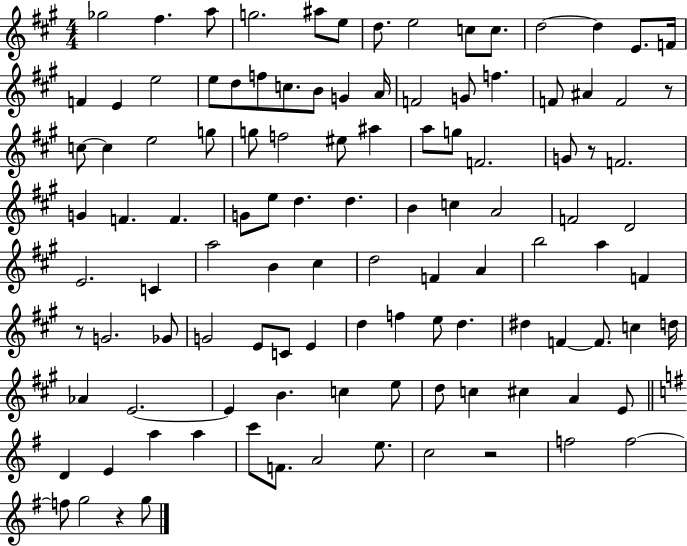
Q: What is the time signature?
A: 4/4